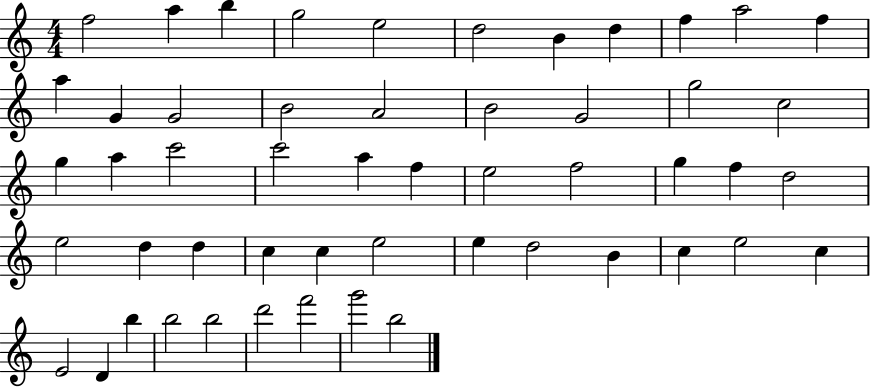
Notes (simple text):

F5/h A5/q B5/q G5/h E5/h D5/h B4/q D5/q F5/q A5/h F5/q A5/q G4/q G4/h B4/h A4/h B4/h G4/h G5/h C5/h G5/q A5/q C6/h C6/h A5/q F5/q E5/h F5/h G5/q F5/q D5/h E5/h D5/q D5/q C5/q C5/q E5/h E5/q D5/h B4/q C5/q E5/h C5/q E4/h D4/q B5/q B5/h B5/h D6/h F6/h G6/h B5/h